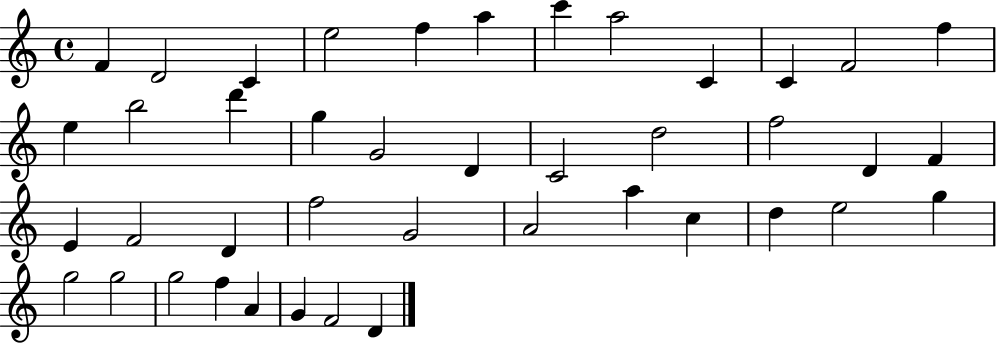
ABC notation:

X:1
T:
M:C
L:1/8
K:C
F2 D4 C2 | e4 f2 a2 | c'2 a4 C2 | C2 F4 f2 |
e2 b4 d'2 | g2 G4 D2 | C4 d4 | f4 D2 F2 |
E2 F4 D2 | f4 G4 | A4 a2 c2 | d2 e4 g2 |
g4 g4 | g4 f2 A2 | G2 F4 D2 |]